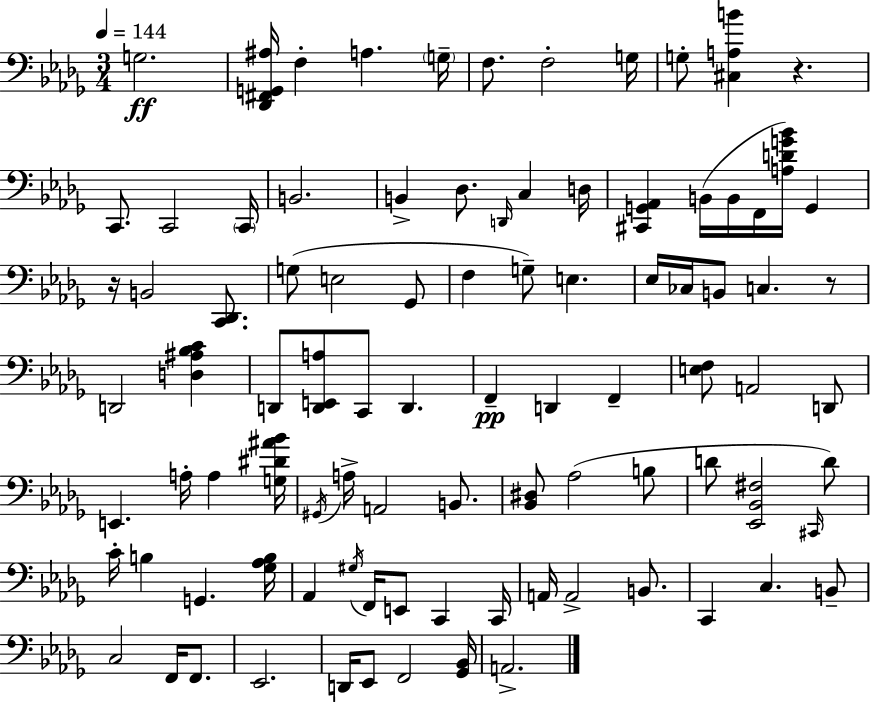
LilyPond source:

{
  \clef bass
  \numericTimeSignature
  \time 3/4
  \key bes \minor
  \tempo 4 = 144
  g2.\ff | <des, fis, g, ais>16 f4-. a4. \parenthesize g16-- | f8. f2-. g16 | g8-. <cis a b'>4 r4. | \break c,8. c,2 \parenthesize c,16 | b,2. | b,4-> des8. \grace { d,16 } c4 d16 | <cis, g, aes,>4 b,16( b,16 f,16 <a d' g' bes'>16) g,4 | \break r16 b,2 <c, des,>8. | g8( e2 ges,8 | f4 g8--) e4. | ees16 ces16 b,8 c4. r8 | \break d,2 <d ais bes c'>4 | d,8 <d, e, a>8 c,8 d,4. | f,4--\pp d,4 f,4-- | <e f>8 a,2 d,8 | \break e,4. a16-. a4 <g dis' ais' bes'>16 | \acciaccatura { gis,16 } a16-> a,2 b,8. | <bes, dis>8 aes2( b8 | d'8 <ees, bes, fis>2 \grace { cis,16 }) d'8 | \break c'16-. b4 g,4. <ges aes b>16 | aes,4 \acciaccatura { gis16 } f,16 e,8 c,4 c,16 | a,16 a,2-> b,8. | c,4 c4. b,8-- | \break c2 f,16 f,8. | ees,2. | d,16 ees,8 f,2 <ges, bes,>16 | a,2.-> | \break \bar "|."
}